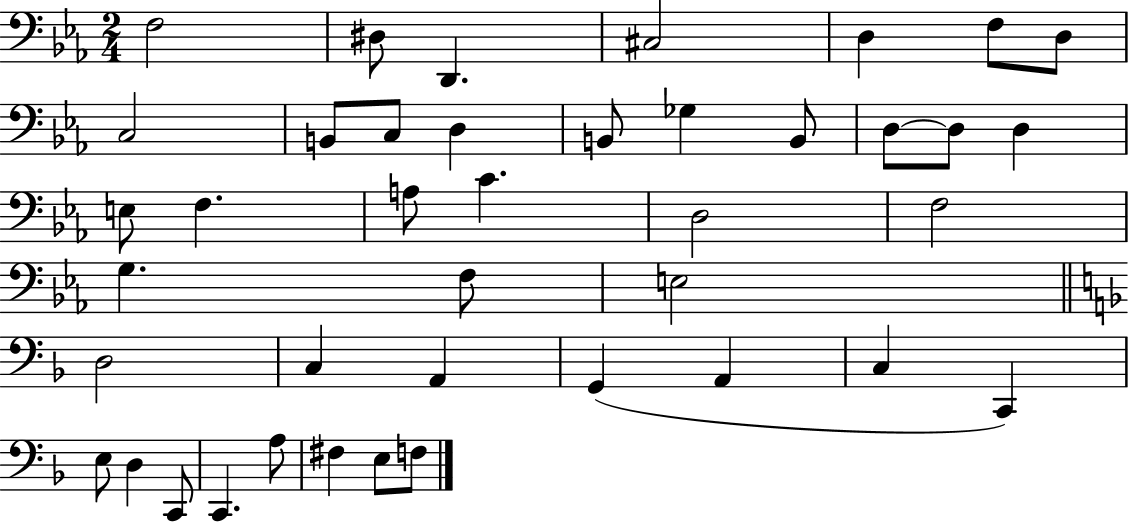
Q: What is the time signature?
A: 2/4